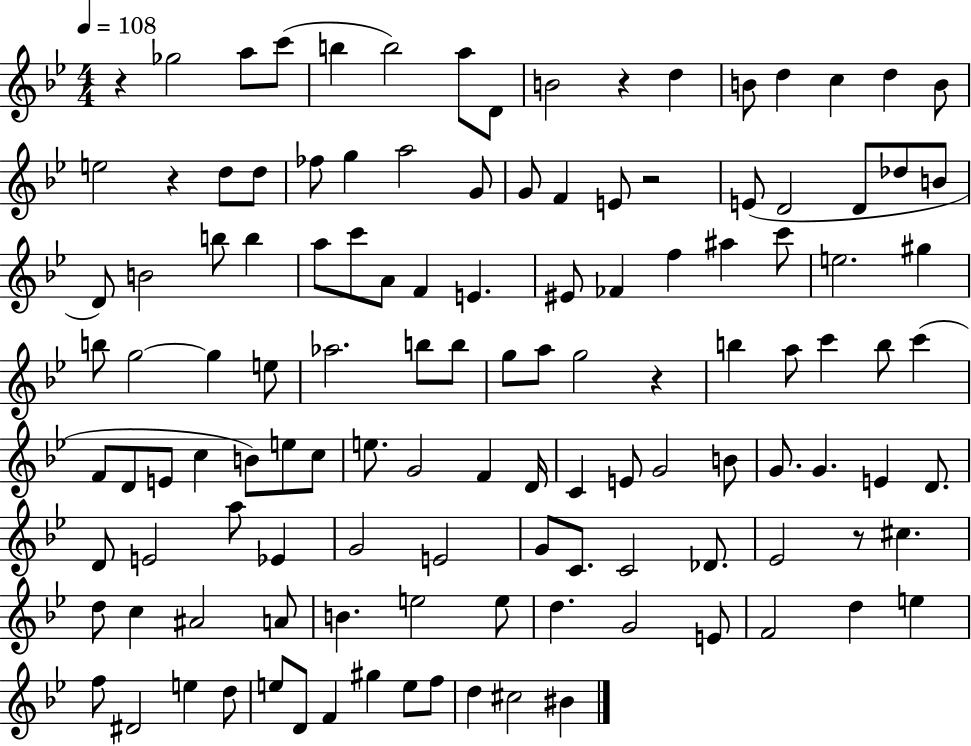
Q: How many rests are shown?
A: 6